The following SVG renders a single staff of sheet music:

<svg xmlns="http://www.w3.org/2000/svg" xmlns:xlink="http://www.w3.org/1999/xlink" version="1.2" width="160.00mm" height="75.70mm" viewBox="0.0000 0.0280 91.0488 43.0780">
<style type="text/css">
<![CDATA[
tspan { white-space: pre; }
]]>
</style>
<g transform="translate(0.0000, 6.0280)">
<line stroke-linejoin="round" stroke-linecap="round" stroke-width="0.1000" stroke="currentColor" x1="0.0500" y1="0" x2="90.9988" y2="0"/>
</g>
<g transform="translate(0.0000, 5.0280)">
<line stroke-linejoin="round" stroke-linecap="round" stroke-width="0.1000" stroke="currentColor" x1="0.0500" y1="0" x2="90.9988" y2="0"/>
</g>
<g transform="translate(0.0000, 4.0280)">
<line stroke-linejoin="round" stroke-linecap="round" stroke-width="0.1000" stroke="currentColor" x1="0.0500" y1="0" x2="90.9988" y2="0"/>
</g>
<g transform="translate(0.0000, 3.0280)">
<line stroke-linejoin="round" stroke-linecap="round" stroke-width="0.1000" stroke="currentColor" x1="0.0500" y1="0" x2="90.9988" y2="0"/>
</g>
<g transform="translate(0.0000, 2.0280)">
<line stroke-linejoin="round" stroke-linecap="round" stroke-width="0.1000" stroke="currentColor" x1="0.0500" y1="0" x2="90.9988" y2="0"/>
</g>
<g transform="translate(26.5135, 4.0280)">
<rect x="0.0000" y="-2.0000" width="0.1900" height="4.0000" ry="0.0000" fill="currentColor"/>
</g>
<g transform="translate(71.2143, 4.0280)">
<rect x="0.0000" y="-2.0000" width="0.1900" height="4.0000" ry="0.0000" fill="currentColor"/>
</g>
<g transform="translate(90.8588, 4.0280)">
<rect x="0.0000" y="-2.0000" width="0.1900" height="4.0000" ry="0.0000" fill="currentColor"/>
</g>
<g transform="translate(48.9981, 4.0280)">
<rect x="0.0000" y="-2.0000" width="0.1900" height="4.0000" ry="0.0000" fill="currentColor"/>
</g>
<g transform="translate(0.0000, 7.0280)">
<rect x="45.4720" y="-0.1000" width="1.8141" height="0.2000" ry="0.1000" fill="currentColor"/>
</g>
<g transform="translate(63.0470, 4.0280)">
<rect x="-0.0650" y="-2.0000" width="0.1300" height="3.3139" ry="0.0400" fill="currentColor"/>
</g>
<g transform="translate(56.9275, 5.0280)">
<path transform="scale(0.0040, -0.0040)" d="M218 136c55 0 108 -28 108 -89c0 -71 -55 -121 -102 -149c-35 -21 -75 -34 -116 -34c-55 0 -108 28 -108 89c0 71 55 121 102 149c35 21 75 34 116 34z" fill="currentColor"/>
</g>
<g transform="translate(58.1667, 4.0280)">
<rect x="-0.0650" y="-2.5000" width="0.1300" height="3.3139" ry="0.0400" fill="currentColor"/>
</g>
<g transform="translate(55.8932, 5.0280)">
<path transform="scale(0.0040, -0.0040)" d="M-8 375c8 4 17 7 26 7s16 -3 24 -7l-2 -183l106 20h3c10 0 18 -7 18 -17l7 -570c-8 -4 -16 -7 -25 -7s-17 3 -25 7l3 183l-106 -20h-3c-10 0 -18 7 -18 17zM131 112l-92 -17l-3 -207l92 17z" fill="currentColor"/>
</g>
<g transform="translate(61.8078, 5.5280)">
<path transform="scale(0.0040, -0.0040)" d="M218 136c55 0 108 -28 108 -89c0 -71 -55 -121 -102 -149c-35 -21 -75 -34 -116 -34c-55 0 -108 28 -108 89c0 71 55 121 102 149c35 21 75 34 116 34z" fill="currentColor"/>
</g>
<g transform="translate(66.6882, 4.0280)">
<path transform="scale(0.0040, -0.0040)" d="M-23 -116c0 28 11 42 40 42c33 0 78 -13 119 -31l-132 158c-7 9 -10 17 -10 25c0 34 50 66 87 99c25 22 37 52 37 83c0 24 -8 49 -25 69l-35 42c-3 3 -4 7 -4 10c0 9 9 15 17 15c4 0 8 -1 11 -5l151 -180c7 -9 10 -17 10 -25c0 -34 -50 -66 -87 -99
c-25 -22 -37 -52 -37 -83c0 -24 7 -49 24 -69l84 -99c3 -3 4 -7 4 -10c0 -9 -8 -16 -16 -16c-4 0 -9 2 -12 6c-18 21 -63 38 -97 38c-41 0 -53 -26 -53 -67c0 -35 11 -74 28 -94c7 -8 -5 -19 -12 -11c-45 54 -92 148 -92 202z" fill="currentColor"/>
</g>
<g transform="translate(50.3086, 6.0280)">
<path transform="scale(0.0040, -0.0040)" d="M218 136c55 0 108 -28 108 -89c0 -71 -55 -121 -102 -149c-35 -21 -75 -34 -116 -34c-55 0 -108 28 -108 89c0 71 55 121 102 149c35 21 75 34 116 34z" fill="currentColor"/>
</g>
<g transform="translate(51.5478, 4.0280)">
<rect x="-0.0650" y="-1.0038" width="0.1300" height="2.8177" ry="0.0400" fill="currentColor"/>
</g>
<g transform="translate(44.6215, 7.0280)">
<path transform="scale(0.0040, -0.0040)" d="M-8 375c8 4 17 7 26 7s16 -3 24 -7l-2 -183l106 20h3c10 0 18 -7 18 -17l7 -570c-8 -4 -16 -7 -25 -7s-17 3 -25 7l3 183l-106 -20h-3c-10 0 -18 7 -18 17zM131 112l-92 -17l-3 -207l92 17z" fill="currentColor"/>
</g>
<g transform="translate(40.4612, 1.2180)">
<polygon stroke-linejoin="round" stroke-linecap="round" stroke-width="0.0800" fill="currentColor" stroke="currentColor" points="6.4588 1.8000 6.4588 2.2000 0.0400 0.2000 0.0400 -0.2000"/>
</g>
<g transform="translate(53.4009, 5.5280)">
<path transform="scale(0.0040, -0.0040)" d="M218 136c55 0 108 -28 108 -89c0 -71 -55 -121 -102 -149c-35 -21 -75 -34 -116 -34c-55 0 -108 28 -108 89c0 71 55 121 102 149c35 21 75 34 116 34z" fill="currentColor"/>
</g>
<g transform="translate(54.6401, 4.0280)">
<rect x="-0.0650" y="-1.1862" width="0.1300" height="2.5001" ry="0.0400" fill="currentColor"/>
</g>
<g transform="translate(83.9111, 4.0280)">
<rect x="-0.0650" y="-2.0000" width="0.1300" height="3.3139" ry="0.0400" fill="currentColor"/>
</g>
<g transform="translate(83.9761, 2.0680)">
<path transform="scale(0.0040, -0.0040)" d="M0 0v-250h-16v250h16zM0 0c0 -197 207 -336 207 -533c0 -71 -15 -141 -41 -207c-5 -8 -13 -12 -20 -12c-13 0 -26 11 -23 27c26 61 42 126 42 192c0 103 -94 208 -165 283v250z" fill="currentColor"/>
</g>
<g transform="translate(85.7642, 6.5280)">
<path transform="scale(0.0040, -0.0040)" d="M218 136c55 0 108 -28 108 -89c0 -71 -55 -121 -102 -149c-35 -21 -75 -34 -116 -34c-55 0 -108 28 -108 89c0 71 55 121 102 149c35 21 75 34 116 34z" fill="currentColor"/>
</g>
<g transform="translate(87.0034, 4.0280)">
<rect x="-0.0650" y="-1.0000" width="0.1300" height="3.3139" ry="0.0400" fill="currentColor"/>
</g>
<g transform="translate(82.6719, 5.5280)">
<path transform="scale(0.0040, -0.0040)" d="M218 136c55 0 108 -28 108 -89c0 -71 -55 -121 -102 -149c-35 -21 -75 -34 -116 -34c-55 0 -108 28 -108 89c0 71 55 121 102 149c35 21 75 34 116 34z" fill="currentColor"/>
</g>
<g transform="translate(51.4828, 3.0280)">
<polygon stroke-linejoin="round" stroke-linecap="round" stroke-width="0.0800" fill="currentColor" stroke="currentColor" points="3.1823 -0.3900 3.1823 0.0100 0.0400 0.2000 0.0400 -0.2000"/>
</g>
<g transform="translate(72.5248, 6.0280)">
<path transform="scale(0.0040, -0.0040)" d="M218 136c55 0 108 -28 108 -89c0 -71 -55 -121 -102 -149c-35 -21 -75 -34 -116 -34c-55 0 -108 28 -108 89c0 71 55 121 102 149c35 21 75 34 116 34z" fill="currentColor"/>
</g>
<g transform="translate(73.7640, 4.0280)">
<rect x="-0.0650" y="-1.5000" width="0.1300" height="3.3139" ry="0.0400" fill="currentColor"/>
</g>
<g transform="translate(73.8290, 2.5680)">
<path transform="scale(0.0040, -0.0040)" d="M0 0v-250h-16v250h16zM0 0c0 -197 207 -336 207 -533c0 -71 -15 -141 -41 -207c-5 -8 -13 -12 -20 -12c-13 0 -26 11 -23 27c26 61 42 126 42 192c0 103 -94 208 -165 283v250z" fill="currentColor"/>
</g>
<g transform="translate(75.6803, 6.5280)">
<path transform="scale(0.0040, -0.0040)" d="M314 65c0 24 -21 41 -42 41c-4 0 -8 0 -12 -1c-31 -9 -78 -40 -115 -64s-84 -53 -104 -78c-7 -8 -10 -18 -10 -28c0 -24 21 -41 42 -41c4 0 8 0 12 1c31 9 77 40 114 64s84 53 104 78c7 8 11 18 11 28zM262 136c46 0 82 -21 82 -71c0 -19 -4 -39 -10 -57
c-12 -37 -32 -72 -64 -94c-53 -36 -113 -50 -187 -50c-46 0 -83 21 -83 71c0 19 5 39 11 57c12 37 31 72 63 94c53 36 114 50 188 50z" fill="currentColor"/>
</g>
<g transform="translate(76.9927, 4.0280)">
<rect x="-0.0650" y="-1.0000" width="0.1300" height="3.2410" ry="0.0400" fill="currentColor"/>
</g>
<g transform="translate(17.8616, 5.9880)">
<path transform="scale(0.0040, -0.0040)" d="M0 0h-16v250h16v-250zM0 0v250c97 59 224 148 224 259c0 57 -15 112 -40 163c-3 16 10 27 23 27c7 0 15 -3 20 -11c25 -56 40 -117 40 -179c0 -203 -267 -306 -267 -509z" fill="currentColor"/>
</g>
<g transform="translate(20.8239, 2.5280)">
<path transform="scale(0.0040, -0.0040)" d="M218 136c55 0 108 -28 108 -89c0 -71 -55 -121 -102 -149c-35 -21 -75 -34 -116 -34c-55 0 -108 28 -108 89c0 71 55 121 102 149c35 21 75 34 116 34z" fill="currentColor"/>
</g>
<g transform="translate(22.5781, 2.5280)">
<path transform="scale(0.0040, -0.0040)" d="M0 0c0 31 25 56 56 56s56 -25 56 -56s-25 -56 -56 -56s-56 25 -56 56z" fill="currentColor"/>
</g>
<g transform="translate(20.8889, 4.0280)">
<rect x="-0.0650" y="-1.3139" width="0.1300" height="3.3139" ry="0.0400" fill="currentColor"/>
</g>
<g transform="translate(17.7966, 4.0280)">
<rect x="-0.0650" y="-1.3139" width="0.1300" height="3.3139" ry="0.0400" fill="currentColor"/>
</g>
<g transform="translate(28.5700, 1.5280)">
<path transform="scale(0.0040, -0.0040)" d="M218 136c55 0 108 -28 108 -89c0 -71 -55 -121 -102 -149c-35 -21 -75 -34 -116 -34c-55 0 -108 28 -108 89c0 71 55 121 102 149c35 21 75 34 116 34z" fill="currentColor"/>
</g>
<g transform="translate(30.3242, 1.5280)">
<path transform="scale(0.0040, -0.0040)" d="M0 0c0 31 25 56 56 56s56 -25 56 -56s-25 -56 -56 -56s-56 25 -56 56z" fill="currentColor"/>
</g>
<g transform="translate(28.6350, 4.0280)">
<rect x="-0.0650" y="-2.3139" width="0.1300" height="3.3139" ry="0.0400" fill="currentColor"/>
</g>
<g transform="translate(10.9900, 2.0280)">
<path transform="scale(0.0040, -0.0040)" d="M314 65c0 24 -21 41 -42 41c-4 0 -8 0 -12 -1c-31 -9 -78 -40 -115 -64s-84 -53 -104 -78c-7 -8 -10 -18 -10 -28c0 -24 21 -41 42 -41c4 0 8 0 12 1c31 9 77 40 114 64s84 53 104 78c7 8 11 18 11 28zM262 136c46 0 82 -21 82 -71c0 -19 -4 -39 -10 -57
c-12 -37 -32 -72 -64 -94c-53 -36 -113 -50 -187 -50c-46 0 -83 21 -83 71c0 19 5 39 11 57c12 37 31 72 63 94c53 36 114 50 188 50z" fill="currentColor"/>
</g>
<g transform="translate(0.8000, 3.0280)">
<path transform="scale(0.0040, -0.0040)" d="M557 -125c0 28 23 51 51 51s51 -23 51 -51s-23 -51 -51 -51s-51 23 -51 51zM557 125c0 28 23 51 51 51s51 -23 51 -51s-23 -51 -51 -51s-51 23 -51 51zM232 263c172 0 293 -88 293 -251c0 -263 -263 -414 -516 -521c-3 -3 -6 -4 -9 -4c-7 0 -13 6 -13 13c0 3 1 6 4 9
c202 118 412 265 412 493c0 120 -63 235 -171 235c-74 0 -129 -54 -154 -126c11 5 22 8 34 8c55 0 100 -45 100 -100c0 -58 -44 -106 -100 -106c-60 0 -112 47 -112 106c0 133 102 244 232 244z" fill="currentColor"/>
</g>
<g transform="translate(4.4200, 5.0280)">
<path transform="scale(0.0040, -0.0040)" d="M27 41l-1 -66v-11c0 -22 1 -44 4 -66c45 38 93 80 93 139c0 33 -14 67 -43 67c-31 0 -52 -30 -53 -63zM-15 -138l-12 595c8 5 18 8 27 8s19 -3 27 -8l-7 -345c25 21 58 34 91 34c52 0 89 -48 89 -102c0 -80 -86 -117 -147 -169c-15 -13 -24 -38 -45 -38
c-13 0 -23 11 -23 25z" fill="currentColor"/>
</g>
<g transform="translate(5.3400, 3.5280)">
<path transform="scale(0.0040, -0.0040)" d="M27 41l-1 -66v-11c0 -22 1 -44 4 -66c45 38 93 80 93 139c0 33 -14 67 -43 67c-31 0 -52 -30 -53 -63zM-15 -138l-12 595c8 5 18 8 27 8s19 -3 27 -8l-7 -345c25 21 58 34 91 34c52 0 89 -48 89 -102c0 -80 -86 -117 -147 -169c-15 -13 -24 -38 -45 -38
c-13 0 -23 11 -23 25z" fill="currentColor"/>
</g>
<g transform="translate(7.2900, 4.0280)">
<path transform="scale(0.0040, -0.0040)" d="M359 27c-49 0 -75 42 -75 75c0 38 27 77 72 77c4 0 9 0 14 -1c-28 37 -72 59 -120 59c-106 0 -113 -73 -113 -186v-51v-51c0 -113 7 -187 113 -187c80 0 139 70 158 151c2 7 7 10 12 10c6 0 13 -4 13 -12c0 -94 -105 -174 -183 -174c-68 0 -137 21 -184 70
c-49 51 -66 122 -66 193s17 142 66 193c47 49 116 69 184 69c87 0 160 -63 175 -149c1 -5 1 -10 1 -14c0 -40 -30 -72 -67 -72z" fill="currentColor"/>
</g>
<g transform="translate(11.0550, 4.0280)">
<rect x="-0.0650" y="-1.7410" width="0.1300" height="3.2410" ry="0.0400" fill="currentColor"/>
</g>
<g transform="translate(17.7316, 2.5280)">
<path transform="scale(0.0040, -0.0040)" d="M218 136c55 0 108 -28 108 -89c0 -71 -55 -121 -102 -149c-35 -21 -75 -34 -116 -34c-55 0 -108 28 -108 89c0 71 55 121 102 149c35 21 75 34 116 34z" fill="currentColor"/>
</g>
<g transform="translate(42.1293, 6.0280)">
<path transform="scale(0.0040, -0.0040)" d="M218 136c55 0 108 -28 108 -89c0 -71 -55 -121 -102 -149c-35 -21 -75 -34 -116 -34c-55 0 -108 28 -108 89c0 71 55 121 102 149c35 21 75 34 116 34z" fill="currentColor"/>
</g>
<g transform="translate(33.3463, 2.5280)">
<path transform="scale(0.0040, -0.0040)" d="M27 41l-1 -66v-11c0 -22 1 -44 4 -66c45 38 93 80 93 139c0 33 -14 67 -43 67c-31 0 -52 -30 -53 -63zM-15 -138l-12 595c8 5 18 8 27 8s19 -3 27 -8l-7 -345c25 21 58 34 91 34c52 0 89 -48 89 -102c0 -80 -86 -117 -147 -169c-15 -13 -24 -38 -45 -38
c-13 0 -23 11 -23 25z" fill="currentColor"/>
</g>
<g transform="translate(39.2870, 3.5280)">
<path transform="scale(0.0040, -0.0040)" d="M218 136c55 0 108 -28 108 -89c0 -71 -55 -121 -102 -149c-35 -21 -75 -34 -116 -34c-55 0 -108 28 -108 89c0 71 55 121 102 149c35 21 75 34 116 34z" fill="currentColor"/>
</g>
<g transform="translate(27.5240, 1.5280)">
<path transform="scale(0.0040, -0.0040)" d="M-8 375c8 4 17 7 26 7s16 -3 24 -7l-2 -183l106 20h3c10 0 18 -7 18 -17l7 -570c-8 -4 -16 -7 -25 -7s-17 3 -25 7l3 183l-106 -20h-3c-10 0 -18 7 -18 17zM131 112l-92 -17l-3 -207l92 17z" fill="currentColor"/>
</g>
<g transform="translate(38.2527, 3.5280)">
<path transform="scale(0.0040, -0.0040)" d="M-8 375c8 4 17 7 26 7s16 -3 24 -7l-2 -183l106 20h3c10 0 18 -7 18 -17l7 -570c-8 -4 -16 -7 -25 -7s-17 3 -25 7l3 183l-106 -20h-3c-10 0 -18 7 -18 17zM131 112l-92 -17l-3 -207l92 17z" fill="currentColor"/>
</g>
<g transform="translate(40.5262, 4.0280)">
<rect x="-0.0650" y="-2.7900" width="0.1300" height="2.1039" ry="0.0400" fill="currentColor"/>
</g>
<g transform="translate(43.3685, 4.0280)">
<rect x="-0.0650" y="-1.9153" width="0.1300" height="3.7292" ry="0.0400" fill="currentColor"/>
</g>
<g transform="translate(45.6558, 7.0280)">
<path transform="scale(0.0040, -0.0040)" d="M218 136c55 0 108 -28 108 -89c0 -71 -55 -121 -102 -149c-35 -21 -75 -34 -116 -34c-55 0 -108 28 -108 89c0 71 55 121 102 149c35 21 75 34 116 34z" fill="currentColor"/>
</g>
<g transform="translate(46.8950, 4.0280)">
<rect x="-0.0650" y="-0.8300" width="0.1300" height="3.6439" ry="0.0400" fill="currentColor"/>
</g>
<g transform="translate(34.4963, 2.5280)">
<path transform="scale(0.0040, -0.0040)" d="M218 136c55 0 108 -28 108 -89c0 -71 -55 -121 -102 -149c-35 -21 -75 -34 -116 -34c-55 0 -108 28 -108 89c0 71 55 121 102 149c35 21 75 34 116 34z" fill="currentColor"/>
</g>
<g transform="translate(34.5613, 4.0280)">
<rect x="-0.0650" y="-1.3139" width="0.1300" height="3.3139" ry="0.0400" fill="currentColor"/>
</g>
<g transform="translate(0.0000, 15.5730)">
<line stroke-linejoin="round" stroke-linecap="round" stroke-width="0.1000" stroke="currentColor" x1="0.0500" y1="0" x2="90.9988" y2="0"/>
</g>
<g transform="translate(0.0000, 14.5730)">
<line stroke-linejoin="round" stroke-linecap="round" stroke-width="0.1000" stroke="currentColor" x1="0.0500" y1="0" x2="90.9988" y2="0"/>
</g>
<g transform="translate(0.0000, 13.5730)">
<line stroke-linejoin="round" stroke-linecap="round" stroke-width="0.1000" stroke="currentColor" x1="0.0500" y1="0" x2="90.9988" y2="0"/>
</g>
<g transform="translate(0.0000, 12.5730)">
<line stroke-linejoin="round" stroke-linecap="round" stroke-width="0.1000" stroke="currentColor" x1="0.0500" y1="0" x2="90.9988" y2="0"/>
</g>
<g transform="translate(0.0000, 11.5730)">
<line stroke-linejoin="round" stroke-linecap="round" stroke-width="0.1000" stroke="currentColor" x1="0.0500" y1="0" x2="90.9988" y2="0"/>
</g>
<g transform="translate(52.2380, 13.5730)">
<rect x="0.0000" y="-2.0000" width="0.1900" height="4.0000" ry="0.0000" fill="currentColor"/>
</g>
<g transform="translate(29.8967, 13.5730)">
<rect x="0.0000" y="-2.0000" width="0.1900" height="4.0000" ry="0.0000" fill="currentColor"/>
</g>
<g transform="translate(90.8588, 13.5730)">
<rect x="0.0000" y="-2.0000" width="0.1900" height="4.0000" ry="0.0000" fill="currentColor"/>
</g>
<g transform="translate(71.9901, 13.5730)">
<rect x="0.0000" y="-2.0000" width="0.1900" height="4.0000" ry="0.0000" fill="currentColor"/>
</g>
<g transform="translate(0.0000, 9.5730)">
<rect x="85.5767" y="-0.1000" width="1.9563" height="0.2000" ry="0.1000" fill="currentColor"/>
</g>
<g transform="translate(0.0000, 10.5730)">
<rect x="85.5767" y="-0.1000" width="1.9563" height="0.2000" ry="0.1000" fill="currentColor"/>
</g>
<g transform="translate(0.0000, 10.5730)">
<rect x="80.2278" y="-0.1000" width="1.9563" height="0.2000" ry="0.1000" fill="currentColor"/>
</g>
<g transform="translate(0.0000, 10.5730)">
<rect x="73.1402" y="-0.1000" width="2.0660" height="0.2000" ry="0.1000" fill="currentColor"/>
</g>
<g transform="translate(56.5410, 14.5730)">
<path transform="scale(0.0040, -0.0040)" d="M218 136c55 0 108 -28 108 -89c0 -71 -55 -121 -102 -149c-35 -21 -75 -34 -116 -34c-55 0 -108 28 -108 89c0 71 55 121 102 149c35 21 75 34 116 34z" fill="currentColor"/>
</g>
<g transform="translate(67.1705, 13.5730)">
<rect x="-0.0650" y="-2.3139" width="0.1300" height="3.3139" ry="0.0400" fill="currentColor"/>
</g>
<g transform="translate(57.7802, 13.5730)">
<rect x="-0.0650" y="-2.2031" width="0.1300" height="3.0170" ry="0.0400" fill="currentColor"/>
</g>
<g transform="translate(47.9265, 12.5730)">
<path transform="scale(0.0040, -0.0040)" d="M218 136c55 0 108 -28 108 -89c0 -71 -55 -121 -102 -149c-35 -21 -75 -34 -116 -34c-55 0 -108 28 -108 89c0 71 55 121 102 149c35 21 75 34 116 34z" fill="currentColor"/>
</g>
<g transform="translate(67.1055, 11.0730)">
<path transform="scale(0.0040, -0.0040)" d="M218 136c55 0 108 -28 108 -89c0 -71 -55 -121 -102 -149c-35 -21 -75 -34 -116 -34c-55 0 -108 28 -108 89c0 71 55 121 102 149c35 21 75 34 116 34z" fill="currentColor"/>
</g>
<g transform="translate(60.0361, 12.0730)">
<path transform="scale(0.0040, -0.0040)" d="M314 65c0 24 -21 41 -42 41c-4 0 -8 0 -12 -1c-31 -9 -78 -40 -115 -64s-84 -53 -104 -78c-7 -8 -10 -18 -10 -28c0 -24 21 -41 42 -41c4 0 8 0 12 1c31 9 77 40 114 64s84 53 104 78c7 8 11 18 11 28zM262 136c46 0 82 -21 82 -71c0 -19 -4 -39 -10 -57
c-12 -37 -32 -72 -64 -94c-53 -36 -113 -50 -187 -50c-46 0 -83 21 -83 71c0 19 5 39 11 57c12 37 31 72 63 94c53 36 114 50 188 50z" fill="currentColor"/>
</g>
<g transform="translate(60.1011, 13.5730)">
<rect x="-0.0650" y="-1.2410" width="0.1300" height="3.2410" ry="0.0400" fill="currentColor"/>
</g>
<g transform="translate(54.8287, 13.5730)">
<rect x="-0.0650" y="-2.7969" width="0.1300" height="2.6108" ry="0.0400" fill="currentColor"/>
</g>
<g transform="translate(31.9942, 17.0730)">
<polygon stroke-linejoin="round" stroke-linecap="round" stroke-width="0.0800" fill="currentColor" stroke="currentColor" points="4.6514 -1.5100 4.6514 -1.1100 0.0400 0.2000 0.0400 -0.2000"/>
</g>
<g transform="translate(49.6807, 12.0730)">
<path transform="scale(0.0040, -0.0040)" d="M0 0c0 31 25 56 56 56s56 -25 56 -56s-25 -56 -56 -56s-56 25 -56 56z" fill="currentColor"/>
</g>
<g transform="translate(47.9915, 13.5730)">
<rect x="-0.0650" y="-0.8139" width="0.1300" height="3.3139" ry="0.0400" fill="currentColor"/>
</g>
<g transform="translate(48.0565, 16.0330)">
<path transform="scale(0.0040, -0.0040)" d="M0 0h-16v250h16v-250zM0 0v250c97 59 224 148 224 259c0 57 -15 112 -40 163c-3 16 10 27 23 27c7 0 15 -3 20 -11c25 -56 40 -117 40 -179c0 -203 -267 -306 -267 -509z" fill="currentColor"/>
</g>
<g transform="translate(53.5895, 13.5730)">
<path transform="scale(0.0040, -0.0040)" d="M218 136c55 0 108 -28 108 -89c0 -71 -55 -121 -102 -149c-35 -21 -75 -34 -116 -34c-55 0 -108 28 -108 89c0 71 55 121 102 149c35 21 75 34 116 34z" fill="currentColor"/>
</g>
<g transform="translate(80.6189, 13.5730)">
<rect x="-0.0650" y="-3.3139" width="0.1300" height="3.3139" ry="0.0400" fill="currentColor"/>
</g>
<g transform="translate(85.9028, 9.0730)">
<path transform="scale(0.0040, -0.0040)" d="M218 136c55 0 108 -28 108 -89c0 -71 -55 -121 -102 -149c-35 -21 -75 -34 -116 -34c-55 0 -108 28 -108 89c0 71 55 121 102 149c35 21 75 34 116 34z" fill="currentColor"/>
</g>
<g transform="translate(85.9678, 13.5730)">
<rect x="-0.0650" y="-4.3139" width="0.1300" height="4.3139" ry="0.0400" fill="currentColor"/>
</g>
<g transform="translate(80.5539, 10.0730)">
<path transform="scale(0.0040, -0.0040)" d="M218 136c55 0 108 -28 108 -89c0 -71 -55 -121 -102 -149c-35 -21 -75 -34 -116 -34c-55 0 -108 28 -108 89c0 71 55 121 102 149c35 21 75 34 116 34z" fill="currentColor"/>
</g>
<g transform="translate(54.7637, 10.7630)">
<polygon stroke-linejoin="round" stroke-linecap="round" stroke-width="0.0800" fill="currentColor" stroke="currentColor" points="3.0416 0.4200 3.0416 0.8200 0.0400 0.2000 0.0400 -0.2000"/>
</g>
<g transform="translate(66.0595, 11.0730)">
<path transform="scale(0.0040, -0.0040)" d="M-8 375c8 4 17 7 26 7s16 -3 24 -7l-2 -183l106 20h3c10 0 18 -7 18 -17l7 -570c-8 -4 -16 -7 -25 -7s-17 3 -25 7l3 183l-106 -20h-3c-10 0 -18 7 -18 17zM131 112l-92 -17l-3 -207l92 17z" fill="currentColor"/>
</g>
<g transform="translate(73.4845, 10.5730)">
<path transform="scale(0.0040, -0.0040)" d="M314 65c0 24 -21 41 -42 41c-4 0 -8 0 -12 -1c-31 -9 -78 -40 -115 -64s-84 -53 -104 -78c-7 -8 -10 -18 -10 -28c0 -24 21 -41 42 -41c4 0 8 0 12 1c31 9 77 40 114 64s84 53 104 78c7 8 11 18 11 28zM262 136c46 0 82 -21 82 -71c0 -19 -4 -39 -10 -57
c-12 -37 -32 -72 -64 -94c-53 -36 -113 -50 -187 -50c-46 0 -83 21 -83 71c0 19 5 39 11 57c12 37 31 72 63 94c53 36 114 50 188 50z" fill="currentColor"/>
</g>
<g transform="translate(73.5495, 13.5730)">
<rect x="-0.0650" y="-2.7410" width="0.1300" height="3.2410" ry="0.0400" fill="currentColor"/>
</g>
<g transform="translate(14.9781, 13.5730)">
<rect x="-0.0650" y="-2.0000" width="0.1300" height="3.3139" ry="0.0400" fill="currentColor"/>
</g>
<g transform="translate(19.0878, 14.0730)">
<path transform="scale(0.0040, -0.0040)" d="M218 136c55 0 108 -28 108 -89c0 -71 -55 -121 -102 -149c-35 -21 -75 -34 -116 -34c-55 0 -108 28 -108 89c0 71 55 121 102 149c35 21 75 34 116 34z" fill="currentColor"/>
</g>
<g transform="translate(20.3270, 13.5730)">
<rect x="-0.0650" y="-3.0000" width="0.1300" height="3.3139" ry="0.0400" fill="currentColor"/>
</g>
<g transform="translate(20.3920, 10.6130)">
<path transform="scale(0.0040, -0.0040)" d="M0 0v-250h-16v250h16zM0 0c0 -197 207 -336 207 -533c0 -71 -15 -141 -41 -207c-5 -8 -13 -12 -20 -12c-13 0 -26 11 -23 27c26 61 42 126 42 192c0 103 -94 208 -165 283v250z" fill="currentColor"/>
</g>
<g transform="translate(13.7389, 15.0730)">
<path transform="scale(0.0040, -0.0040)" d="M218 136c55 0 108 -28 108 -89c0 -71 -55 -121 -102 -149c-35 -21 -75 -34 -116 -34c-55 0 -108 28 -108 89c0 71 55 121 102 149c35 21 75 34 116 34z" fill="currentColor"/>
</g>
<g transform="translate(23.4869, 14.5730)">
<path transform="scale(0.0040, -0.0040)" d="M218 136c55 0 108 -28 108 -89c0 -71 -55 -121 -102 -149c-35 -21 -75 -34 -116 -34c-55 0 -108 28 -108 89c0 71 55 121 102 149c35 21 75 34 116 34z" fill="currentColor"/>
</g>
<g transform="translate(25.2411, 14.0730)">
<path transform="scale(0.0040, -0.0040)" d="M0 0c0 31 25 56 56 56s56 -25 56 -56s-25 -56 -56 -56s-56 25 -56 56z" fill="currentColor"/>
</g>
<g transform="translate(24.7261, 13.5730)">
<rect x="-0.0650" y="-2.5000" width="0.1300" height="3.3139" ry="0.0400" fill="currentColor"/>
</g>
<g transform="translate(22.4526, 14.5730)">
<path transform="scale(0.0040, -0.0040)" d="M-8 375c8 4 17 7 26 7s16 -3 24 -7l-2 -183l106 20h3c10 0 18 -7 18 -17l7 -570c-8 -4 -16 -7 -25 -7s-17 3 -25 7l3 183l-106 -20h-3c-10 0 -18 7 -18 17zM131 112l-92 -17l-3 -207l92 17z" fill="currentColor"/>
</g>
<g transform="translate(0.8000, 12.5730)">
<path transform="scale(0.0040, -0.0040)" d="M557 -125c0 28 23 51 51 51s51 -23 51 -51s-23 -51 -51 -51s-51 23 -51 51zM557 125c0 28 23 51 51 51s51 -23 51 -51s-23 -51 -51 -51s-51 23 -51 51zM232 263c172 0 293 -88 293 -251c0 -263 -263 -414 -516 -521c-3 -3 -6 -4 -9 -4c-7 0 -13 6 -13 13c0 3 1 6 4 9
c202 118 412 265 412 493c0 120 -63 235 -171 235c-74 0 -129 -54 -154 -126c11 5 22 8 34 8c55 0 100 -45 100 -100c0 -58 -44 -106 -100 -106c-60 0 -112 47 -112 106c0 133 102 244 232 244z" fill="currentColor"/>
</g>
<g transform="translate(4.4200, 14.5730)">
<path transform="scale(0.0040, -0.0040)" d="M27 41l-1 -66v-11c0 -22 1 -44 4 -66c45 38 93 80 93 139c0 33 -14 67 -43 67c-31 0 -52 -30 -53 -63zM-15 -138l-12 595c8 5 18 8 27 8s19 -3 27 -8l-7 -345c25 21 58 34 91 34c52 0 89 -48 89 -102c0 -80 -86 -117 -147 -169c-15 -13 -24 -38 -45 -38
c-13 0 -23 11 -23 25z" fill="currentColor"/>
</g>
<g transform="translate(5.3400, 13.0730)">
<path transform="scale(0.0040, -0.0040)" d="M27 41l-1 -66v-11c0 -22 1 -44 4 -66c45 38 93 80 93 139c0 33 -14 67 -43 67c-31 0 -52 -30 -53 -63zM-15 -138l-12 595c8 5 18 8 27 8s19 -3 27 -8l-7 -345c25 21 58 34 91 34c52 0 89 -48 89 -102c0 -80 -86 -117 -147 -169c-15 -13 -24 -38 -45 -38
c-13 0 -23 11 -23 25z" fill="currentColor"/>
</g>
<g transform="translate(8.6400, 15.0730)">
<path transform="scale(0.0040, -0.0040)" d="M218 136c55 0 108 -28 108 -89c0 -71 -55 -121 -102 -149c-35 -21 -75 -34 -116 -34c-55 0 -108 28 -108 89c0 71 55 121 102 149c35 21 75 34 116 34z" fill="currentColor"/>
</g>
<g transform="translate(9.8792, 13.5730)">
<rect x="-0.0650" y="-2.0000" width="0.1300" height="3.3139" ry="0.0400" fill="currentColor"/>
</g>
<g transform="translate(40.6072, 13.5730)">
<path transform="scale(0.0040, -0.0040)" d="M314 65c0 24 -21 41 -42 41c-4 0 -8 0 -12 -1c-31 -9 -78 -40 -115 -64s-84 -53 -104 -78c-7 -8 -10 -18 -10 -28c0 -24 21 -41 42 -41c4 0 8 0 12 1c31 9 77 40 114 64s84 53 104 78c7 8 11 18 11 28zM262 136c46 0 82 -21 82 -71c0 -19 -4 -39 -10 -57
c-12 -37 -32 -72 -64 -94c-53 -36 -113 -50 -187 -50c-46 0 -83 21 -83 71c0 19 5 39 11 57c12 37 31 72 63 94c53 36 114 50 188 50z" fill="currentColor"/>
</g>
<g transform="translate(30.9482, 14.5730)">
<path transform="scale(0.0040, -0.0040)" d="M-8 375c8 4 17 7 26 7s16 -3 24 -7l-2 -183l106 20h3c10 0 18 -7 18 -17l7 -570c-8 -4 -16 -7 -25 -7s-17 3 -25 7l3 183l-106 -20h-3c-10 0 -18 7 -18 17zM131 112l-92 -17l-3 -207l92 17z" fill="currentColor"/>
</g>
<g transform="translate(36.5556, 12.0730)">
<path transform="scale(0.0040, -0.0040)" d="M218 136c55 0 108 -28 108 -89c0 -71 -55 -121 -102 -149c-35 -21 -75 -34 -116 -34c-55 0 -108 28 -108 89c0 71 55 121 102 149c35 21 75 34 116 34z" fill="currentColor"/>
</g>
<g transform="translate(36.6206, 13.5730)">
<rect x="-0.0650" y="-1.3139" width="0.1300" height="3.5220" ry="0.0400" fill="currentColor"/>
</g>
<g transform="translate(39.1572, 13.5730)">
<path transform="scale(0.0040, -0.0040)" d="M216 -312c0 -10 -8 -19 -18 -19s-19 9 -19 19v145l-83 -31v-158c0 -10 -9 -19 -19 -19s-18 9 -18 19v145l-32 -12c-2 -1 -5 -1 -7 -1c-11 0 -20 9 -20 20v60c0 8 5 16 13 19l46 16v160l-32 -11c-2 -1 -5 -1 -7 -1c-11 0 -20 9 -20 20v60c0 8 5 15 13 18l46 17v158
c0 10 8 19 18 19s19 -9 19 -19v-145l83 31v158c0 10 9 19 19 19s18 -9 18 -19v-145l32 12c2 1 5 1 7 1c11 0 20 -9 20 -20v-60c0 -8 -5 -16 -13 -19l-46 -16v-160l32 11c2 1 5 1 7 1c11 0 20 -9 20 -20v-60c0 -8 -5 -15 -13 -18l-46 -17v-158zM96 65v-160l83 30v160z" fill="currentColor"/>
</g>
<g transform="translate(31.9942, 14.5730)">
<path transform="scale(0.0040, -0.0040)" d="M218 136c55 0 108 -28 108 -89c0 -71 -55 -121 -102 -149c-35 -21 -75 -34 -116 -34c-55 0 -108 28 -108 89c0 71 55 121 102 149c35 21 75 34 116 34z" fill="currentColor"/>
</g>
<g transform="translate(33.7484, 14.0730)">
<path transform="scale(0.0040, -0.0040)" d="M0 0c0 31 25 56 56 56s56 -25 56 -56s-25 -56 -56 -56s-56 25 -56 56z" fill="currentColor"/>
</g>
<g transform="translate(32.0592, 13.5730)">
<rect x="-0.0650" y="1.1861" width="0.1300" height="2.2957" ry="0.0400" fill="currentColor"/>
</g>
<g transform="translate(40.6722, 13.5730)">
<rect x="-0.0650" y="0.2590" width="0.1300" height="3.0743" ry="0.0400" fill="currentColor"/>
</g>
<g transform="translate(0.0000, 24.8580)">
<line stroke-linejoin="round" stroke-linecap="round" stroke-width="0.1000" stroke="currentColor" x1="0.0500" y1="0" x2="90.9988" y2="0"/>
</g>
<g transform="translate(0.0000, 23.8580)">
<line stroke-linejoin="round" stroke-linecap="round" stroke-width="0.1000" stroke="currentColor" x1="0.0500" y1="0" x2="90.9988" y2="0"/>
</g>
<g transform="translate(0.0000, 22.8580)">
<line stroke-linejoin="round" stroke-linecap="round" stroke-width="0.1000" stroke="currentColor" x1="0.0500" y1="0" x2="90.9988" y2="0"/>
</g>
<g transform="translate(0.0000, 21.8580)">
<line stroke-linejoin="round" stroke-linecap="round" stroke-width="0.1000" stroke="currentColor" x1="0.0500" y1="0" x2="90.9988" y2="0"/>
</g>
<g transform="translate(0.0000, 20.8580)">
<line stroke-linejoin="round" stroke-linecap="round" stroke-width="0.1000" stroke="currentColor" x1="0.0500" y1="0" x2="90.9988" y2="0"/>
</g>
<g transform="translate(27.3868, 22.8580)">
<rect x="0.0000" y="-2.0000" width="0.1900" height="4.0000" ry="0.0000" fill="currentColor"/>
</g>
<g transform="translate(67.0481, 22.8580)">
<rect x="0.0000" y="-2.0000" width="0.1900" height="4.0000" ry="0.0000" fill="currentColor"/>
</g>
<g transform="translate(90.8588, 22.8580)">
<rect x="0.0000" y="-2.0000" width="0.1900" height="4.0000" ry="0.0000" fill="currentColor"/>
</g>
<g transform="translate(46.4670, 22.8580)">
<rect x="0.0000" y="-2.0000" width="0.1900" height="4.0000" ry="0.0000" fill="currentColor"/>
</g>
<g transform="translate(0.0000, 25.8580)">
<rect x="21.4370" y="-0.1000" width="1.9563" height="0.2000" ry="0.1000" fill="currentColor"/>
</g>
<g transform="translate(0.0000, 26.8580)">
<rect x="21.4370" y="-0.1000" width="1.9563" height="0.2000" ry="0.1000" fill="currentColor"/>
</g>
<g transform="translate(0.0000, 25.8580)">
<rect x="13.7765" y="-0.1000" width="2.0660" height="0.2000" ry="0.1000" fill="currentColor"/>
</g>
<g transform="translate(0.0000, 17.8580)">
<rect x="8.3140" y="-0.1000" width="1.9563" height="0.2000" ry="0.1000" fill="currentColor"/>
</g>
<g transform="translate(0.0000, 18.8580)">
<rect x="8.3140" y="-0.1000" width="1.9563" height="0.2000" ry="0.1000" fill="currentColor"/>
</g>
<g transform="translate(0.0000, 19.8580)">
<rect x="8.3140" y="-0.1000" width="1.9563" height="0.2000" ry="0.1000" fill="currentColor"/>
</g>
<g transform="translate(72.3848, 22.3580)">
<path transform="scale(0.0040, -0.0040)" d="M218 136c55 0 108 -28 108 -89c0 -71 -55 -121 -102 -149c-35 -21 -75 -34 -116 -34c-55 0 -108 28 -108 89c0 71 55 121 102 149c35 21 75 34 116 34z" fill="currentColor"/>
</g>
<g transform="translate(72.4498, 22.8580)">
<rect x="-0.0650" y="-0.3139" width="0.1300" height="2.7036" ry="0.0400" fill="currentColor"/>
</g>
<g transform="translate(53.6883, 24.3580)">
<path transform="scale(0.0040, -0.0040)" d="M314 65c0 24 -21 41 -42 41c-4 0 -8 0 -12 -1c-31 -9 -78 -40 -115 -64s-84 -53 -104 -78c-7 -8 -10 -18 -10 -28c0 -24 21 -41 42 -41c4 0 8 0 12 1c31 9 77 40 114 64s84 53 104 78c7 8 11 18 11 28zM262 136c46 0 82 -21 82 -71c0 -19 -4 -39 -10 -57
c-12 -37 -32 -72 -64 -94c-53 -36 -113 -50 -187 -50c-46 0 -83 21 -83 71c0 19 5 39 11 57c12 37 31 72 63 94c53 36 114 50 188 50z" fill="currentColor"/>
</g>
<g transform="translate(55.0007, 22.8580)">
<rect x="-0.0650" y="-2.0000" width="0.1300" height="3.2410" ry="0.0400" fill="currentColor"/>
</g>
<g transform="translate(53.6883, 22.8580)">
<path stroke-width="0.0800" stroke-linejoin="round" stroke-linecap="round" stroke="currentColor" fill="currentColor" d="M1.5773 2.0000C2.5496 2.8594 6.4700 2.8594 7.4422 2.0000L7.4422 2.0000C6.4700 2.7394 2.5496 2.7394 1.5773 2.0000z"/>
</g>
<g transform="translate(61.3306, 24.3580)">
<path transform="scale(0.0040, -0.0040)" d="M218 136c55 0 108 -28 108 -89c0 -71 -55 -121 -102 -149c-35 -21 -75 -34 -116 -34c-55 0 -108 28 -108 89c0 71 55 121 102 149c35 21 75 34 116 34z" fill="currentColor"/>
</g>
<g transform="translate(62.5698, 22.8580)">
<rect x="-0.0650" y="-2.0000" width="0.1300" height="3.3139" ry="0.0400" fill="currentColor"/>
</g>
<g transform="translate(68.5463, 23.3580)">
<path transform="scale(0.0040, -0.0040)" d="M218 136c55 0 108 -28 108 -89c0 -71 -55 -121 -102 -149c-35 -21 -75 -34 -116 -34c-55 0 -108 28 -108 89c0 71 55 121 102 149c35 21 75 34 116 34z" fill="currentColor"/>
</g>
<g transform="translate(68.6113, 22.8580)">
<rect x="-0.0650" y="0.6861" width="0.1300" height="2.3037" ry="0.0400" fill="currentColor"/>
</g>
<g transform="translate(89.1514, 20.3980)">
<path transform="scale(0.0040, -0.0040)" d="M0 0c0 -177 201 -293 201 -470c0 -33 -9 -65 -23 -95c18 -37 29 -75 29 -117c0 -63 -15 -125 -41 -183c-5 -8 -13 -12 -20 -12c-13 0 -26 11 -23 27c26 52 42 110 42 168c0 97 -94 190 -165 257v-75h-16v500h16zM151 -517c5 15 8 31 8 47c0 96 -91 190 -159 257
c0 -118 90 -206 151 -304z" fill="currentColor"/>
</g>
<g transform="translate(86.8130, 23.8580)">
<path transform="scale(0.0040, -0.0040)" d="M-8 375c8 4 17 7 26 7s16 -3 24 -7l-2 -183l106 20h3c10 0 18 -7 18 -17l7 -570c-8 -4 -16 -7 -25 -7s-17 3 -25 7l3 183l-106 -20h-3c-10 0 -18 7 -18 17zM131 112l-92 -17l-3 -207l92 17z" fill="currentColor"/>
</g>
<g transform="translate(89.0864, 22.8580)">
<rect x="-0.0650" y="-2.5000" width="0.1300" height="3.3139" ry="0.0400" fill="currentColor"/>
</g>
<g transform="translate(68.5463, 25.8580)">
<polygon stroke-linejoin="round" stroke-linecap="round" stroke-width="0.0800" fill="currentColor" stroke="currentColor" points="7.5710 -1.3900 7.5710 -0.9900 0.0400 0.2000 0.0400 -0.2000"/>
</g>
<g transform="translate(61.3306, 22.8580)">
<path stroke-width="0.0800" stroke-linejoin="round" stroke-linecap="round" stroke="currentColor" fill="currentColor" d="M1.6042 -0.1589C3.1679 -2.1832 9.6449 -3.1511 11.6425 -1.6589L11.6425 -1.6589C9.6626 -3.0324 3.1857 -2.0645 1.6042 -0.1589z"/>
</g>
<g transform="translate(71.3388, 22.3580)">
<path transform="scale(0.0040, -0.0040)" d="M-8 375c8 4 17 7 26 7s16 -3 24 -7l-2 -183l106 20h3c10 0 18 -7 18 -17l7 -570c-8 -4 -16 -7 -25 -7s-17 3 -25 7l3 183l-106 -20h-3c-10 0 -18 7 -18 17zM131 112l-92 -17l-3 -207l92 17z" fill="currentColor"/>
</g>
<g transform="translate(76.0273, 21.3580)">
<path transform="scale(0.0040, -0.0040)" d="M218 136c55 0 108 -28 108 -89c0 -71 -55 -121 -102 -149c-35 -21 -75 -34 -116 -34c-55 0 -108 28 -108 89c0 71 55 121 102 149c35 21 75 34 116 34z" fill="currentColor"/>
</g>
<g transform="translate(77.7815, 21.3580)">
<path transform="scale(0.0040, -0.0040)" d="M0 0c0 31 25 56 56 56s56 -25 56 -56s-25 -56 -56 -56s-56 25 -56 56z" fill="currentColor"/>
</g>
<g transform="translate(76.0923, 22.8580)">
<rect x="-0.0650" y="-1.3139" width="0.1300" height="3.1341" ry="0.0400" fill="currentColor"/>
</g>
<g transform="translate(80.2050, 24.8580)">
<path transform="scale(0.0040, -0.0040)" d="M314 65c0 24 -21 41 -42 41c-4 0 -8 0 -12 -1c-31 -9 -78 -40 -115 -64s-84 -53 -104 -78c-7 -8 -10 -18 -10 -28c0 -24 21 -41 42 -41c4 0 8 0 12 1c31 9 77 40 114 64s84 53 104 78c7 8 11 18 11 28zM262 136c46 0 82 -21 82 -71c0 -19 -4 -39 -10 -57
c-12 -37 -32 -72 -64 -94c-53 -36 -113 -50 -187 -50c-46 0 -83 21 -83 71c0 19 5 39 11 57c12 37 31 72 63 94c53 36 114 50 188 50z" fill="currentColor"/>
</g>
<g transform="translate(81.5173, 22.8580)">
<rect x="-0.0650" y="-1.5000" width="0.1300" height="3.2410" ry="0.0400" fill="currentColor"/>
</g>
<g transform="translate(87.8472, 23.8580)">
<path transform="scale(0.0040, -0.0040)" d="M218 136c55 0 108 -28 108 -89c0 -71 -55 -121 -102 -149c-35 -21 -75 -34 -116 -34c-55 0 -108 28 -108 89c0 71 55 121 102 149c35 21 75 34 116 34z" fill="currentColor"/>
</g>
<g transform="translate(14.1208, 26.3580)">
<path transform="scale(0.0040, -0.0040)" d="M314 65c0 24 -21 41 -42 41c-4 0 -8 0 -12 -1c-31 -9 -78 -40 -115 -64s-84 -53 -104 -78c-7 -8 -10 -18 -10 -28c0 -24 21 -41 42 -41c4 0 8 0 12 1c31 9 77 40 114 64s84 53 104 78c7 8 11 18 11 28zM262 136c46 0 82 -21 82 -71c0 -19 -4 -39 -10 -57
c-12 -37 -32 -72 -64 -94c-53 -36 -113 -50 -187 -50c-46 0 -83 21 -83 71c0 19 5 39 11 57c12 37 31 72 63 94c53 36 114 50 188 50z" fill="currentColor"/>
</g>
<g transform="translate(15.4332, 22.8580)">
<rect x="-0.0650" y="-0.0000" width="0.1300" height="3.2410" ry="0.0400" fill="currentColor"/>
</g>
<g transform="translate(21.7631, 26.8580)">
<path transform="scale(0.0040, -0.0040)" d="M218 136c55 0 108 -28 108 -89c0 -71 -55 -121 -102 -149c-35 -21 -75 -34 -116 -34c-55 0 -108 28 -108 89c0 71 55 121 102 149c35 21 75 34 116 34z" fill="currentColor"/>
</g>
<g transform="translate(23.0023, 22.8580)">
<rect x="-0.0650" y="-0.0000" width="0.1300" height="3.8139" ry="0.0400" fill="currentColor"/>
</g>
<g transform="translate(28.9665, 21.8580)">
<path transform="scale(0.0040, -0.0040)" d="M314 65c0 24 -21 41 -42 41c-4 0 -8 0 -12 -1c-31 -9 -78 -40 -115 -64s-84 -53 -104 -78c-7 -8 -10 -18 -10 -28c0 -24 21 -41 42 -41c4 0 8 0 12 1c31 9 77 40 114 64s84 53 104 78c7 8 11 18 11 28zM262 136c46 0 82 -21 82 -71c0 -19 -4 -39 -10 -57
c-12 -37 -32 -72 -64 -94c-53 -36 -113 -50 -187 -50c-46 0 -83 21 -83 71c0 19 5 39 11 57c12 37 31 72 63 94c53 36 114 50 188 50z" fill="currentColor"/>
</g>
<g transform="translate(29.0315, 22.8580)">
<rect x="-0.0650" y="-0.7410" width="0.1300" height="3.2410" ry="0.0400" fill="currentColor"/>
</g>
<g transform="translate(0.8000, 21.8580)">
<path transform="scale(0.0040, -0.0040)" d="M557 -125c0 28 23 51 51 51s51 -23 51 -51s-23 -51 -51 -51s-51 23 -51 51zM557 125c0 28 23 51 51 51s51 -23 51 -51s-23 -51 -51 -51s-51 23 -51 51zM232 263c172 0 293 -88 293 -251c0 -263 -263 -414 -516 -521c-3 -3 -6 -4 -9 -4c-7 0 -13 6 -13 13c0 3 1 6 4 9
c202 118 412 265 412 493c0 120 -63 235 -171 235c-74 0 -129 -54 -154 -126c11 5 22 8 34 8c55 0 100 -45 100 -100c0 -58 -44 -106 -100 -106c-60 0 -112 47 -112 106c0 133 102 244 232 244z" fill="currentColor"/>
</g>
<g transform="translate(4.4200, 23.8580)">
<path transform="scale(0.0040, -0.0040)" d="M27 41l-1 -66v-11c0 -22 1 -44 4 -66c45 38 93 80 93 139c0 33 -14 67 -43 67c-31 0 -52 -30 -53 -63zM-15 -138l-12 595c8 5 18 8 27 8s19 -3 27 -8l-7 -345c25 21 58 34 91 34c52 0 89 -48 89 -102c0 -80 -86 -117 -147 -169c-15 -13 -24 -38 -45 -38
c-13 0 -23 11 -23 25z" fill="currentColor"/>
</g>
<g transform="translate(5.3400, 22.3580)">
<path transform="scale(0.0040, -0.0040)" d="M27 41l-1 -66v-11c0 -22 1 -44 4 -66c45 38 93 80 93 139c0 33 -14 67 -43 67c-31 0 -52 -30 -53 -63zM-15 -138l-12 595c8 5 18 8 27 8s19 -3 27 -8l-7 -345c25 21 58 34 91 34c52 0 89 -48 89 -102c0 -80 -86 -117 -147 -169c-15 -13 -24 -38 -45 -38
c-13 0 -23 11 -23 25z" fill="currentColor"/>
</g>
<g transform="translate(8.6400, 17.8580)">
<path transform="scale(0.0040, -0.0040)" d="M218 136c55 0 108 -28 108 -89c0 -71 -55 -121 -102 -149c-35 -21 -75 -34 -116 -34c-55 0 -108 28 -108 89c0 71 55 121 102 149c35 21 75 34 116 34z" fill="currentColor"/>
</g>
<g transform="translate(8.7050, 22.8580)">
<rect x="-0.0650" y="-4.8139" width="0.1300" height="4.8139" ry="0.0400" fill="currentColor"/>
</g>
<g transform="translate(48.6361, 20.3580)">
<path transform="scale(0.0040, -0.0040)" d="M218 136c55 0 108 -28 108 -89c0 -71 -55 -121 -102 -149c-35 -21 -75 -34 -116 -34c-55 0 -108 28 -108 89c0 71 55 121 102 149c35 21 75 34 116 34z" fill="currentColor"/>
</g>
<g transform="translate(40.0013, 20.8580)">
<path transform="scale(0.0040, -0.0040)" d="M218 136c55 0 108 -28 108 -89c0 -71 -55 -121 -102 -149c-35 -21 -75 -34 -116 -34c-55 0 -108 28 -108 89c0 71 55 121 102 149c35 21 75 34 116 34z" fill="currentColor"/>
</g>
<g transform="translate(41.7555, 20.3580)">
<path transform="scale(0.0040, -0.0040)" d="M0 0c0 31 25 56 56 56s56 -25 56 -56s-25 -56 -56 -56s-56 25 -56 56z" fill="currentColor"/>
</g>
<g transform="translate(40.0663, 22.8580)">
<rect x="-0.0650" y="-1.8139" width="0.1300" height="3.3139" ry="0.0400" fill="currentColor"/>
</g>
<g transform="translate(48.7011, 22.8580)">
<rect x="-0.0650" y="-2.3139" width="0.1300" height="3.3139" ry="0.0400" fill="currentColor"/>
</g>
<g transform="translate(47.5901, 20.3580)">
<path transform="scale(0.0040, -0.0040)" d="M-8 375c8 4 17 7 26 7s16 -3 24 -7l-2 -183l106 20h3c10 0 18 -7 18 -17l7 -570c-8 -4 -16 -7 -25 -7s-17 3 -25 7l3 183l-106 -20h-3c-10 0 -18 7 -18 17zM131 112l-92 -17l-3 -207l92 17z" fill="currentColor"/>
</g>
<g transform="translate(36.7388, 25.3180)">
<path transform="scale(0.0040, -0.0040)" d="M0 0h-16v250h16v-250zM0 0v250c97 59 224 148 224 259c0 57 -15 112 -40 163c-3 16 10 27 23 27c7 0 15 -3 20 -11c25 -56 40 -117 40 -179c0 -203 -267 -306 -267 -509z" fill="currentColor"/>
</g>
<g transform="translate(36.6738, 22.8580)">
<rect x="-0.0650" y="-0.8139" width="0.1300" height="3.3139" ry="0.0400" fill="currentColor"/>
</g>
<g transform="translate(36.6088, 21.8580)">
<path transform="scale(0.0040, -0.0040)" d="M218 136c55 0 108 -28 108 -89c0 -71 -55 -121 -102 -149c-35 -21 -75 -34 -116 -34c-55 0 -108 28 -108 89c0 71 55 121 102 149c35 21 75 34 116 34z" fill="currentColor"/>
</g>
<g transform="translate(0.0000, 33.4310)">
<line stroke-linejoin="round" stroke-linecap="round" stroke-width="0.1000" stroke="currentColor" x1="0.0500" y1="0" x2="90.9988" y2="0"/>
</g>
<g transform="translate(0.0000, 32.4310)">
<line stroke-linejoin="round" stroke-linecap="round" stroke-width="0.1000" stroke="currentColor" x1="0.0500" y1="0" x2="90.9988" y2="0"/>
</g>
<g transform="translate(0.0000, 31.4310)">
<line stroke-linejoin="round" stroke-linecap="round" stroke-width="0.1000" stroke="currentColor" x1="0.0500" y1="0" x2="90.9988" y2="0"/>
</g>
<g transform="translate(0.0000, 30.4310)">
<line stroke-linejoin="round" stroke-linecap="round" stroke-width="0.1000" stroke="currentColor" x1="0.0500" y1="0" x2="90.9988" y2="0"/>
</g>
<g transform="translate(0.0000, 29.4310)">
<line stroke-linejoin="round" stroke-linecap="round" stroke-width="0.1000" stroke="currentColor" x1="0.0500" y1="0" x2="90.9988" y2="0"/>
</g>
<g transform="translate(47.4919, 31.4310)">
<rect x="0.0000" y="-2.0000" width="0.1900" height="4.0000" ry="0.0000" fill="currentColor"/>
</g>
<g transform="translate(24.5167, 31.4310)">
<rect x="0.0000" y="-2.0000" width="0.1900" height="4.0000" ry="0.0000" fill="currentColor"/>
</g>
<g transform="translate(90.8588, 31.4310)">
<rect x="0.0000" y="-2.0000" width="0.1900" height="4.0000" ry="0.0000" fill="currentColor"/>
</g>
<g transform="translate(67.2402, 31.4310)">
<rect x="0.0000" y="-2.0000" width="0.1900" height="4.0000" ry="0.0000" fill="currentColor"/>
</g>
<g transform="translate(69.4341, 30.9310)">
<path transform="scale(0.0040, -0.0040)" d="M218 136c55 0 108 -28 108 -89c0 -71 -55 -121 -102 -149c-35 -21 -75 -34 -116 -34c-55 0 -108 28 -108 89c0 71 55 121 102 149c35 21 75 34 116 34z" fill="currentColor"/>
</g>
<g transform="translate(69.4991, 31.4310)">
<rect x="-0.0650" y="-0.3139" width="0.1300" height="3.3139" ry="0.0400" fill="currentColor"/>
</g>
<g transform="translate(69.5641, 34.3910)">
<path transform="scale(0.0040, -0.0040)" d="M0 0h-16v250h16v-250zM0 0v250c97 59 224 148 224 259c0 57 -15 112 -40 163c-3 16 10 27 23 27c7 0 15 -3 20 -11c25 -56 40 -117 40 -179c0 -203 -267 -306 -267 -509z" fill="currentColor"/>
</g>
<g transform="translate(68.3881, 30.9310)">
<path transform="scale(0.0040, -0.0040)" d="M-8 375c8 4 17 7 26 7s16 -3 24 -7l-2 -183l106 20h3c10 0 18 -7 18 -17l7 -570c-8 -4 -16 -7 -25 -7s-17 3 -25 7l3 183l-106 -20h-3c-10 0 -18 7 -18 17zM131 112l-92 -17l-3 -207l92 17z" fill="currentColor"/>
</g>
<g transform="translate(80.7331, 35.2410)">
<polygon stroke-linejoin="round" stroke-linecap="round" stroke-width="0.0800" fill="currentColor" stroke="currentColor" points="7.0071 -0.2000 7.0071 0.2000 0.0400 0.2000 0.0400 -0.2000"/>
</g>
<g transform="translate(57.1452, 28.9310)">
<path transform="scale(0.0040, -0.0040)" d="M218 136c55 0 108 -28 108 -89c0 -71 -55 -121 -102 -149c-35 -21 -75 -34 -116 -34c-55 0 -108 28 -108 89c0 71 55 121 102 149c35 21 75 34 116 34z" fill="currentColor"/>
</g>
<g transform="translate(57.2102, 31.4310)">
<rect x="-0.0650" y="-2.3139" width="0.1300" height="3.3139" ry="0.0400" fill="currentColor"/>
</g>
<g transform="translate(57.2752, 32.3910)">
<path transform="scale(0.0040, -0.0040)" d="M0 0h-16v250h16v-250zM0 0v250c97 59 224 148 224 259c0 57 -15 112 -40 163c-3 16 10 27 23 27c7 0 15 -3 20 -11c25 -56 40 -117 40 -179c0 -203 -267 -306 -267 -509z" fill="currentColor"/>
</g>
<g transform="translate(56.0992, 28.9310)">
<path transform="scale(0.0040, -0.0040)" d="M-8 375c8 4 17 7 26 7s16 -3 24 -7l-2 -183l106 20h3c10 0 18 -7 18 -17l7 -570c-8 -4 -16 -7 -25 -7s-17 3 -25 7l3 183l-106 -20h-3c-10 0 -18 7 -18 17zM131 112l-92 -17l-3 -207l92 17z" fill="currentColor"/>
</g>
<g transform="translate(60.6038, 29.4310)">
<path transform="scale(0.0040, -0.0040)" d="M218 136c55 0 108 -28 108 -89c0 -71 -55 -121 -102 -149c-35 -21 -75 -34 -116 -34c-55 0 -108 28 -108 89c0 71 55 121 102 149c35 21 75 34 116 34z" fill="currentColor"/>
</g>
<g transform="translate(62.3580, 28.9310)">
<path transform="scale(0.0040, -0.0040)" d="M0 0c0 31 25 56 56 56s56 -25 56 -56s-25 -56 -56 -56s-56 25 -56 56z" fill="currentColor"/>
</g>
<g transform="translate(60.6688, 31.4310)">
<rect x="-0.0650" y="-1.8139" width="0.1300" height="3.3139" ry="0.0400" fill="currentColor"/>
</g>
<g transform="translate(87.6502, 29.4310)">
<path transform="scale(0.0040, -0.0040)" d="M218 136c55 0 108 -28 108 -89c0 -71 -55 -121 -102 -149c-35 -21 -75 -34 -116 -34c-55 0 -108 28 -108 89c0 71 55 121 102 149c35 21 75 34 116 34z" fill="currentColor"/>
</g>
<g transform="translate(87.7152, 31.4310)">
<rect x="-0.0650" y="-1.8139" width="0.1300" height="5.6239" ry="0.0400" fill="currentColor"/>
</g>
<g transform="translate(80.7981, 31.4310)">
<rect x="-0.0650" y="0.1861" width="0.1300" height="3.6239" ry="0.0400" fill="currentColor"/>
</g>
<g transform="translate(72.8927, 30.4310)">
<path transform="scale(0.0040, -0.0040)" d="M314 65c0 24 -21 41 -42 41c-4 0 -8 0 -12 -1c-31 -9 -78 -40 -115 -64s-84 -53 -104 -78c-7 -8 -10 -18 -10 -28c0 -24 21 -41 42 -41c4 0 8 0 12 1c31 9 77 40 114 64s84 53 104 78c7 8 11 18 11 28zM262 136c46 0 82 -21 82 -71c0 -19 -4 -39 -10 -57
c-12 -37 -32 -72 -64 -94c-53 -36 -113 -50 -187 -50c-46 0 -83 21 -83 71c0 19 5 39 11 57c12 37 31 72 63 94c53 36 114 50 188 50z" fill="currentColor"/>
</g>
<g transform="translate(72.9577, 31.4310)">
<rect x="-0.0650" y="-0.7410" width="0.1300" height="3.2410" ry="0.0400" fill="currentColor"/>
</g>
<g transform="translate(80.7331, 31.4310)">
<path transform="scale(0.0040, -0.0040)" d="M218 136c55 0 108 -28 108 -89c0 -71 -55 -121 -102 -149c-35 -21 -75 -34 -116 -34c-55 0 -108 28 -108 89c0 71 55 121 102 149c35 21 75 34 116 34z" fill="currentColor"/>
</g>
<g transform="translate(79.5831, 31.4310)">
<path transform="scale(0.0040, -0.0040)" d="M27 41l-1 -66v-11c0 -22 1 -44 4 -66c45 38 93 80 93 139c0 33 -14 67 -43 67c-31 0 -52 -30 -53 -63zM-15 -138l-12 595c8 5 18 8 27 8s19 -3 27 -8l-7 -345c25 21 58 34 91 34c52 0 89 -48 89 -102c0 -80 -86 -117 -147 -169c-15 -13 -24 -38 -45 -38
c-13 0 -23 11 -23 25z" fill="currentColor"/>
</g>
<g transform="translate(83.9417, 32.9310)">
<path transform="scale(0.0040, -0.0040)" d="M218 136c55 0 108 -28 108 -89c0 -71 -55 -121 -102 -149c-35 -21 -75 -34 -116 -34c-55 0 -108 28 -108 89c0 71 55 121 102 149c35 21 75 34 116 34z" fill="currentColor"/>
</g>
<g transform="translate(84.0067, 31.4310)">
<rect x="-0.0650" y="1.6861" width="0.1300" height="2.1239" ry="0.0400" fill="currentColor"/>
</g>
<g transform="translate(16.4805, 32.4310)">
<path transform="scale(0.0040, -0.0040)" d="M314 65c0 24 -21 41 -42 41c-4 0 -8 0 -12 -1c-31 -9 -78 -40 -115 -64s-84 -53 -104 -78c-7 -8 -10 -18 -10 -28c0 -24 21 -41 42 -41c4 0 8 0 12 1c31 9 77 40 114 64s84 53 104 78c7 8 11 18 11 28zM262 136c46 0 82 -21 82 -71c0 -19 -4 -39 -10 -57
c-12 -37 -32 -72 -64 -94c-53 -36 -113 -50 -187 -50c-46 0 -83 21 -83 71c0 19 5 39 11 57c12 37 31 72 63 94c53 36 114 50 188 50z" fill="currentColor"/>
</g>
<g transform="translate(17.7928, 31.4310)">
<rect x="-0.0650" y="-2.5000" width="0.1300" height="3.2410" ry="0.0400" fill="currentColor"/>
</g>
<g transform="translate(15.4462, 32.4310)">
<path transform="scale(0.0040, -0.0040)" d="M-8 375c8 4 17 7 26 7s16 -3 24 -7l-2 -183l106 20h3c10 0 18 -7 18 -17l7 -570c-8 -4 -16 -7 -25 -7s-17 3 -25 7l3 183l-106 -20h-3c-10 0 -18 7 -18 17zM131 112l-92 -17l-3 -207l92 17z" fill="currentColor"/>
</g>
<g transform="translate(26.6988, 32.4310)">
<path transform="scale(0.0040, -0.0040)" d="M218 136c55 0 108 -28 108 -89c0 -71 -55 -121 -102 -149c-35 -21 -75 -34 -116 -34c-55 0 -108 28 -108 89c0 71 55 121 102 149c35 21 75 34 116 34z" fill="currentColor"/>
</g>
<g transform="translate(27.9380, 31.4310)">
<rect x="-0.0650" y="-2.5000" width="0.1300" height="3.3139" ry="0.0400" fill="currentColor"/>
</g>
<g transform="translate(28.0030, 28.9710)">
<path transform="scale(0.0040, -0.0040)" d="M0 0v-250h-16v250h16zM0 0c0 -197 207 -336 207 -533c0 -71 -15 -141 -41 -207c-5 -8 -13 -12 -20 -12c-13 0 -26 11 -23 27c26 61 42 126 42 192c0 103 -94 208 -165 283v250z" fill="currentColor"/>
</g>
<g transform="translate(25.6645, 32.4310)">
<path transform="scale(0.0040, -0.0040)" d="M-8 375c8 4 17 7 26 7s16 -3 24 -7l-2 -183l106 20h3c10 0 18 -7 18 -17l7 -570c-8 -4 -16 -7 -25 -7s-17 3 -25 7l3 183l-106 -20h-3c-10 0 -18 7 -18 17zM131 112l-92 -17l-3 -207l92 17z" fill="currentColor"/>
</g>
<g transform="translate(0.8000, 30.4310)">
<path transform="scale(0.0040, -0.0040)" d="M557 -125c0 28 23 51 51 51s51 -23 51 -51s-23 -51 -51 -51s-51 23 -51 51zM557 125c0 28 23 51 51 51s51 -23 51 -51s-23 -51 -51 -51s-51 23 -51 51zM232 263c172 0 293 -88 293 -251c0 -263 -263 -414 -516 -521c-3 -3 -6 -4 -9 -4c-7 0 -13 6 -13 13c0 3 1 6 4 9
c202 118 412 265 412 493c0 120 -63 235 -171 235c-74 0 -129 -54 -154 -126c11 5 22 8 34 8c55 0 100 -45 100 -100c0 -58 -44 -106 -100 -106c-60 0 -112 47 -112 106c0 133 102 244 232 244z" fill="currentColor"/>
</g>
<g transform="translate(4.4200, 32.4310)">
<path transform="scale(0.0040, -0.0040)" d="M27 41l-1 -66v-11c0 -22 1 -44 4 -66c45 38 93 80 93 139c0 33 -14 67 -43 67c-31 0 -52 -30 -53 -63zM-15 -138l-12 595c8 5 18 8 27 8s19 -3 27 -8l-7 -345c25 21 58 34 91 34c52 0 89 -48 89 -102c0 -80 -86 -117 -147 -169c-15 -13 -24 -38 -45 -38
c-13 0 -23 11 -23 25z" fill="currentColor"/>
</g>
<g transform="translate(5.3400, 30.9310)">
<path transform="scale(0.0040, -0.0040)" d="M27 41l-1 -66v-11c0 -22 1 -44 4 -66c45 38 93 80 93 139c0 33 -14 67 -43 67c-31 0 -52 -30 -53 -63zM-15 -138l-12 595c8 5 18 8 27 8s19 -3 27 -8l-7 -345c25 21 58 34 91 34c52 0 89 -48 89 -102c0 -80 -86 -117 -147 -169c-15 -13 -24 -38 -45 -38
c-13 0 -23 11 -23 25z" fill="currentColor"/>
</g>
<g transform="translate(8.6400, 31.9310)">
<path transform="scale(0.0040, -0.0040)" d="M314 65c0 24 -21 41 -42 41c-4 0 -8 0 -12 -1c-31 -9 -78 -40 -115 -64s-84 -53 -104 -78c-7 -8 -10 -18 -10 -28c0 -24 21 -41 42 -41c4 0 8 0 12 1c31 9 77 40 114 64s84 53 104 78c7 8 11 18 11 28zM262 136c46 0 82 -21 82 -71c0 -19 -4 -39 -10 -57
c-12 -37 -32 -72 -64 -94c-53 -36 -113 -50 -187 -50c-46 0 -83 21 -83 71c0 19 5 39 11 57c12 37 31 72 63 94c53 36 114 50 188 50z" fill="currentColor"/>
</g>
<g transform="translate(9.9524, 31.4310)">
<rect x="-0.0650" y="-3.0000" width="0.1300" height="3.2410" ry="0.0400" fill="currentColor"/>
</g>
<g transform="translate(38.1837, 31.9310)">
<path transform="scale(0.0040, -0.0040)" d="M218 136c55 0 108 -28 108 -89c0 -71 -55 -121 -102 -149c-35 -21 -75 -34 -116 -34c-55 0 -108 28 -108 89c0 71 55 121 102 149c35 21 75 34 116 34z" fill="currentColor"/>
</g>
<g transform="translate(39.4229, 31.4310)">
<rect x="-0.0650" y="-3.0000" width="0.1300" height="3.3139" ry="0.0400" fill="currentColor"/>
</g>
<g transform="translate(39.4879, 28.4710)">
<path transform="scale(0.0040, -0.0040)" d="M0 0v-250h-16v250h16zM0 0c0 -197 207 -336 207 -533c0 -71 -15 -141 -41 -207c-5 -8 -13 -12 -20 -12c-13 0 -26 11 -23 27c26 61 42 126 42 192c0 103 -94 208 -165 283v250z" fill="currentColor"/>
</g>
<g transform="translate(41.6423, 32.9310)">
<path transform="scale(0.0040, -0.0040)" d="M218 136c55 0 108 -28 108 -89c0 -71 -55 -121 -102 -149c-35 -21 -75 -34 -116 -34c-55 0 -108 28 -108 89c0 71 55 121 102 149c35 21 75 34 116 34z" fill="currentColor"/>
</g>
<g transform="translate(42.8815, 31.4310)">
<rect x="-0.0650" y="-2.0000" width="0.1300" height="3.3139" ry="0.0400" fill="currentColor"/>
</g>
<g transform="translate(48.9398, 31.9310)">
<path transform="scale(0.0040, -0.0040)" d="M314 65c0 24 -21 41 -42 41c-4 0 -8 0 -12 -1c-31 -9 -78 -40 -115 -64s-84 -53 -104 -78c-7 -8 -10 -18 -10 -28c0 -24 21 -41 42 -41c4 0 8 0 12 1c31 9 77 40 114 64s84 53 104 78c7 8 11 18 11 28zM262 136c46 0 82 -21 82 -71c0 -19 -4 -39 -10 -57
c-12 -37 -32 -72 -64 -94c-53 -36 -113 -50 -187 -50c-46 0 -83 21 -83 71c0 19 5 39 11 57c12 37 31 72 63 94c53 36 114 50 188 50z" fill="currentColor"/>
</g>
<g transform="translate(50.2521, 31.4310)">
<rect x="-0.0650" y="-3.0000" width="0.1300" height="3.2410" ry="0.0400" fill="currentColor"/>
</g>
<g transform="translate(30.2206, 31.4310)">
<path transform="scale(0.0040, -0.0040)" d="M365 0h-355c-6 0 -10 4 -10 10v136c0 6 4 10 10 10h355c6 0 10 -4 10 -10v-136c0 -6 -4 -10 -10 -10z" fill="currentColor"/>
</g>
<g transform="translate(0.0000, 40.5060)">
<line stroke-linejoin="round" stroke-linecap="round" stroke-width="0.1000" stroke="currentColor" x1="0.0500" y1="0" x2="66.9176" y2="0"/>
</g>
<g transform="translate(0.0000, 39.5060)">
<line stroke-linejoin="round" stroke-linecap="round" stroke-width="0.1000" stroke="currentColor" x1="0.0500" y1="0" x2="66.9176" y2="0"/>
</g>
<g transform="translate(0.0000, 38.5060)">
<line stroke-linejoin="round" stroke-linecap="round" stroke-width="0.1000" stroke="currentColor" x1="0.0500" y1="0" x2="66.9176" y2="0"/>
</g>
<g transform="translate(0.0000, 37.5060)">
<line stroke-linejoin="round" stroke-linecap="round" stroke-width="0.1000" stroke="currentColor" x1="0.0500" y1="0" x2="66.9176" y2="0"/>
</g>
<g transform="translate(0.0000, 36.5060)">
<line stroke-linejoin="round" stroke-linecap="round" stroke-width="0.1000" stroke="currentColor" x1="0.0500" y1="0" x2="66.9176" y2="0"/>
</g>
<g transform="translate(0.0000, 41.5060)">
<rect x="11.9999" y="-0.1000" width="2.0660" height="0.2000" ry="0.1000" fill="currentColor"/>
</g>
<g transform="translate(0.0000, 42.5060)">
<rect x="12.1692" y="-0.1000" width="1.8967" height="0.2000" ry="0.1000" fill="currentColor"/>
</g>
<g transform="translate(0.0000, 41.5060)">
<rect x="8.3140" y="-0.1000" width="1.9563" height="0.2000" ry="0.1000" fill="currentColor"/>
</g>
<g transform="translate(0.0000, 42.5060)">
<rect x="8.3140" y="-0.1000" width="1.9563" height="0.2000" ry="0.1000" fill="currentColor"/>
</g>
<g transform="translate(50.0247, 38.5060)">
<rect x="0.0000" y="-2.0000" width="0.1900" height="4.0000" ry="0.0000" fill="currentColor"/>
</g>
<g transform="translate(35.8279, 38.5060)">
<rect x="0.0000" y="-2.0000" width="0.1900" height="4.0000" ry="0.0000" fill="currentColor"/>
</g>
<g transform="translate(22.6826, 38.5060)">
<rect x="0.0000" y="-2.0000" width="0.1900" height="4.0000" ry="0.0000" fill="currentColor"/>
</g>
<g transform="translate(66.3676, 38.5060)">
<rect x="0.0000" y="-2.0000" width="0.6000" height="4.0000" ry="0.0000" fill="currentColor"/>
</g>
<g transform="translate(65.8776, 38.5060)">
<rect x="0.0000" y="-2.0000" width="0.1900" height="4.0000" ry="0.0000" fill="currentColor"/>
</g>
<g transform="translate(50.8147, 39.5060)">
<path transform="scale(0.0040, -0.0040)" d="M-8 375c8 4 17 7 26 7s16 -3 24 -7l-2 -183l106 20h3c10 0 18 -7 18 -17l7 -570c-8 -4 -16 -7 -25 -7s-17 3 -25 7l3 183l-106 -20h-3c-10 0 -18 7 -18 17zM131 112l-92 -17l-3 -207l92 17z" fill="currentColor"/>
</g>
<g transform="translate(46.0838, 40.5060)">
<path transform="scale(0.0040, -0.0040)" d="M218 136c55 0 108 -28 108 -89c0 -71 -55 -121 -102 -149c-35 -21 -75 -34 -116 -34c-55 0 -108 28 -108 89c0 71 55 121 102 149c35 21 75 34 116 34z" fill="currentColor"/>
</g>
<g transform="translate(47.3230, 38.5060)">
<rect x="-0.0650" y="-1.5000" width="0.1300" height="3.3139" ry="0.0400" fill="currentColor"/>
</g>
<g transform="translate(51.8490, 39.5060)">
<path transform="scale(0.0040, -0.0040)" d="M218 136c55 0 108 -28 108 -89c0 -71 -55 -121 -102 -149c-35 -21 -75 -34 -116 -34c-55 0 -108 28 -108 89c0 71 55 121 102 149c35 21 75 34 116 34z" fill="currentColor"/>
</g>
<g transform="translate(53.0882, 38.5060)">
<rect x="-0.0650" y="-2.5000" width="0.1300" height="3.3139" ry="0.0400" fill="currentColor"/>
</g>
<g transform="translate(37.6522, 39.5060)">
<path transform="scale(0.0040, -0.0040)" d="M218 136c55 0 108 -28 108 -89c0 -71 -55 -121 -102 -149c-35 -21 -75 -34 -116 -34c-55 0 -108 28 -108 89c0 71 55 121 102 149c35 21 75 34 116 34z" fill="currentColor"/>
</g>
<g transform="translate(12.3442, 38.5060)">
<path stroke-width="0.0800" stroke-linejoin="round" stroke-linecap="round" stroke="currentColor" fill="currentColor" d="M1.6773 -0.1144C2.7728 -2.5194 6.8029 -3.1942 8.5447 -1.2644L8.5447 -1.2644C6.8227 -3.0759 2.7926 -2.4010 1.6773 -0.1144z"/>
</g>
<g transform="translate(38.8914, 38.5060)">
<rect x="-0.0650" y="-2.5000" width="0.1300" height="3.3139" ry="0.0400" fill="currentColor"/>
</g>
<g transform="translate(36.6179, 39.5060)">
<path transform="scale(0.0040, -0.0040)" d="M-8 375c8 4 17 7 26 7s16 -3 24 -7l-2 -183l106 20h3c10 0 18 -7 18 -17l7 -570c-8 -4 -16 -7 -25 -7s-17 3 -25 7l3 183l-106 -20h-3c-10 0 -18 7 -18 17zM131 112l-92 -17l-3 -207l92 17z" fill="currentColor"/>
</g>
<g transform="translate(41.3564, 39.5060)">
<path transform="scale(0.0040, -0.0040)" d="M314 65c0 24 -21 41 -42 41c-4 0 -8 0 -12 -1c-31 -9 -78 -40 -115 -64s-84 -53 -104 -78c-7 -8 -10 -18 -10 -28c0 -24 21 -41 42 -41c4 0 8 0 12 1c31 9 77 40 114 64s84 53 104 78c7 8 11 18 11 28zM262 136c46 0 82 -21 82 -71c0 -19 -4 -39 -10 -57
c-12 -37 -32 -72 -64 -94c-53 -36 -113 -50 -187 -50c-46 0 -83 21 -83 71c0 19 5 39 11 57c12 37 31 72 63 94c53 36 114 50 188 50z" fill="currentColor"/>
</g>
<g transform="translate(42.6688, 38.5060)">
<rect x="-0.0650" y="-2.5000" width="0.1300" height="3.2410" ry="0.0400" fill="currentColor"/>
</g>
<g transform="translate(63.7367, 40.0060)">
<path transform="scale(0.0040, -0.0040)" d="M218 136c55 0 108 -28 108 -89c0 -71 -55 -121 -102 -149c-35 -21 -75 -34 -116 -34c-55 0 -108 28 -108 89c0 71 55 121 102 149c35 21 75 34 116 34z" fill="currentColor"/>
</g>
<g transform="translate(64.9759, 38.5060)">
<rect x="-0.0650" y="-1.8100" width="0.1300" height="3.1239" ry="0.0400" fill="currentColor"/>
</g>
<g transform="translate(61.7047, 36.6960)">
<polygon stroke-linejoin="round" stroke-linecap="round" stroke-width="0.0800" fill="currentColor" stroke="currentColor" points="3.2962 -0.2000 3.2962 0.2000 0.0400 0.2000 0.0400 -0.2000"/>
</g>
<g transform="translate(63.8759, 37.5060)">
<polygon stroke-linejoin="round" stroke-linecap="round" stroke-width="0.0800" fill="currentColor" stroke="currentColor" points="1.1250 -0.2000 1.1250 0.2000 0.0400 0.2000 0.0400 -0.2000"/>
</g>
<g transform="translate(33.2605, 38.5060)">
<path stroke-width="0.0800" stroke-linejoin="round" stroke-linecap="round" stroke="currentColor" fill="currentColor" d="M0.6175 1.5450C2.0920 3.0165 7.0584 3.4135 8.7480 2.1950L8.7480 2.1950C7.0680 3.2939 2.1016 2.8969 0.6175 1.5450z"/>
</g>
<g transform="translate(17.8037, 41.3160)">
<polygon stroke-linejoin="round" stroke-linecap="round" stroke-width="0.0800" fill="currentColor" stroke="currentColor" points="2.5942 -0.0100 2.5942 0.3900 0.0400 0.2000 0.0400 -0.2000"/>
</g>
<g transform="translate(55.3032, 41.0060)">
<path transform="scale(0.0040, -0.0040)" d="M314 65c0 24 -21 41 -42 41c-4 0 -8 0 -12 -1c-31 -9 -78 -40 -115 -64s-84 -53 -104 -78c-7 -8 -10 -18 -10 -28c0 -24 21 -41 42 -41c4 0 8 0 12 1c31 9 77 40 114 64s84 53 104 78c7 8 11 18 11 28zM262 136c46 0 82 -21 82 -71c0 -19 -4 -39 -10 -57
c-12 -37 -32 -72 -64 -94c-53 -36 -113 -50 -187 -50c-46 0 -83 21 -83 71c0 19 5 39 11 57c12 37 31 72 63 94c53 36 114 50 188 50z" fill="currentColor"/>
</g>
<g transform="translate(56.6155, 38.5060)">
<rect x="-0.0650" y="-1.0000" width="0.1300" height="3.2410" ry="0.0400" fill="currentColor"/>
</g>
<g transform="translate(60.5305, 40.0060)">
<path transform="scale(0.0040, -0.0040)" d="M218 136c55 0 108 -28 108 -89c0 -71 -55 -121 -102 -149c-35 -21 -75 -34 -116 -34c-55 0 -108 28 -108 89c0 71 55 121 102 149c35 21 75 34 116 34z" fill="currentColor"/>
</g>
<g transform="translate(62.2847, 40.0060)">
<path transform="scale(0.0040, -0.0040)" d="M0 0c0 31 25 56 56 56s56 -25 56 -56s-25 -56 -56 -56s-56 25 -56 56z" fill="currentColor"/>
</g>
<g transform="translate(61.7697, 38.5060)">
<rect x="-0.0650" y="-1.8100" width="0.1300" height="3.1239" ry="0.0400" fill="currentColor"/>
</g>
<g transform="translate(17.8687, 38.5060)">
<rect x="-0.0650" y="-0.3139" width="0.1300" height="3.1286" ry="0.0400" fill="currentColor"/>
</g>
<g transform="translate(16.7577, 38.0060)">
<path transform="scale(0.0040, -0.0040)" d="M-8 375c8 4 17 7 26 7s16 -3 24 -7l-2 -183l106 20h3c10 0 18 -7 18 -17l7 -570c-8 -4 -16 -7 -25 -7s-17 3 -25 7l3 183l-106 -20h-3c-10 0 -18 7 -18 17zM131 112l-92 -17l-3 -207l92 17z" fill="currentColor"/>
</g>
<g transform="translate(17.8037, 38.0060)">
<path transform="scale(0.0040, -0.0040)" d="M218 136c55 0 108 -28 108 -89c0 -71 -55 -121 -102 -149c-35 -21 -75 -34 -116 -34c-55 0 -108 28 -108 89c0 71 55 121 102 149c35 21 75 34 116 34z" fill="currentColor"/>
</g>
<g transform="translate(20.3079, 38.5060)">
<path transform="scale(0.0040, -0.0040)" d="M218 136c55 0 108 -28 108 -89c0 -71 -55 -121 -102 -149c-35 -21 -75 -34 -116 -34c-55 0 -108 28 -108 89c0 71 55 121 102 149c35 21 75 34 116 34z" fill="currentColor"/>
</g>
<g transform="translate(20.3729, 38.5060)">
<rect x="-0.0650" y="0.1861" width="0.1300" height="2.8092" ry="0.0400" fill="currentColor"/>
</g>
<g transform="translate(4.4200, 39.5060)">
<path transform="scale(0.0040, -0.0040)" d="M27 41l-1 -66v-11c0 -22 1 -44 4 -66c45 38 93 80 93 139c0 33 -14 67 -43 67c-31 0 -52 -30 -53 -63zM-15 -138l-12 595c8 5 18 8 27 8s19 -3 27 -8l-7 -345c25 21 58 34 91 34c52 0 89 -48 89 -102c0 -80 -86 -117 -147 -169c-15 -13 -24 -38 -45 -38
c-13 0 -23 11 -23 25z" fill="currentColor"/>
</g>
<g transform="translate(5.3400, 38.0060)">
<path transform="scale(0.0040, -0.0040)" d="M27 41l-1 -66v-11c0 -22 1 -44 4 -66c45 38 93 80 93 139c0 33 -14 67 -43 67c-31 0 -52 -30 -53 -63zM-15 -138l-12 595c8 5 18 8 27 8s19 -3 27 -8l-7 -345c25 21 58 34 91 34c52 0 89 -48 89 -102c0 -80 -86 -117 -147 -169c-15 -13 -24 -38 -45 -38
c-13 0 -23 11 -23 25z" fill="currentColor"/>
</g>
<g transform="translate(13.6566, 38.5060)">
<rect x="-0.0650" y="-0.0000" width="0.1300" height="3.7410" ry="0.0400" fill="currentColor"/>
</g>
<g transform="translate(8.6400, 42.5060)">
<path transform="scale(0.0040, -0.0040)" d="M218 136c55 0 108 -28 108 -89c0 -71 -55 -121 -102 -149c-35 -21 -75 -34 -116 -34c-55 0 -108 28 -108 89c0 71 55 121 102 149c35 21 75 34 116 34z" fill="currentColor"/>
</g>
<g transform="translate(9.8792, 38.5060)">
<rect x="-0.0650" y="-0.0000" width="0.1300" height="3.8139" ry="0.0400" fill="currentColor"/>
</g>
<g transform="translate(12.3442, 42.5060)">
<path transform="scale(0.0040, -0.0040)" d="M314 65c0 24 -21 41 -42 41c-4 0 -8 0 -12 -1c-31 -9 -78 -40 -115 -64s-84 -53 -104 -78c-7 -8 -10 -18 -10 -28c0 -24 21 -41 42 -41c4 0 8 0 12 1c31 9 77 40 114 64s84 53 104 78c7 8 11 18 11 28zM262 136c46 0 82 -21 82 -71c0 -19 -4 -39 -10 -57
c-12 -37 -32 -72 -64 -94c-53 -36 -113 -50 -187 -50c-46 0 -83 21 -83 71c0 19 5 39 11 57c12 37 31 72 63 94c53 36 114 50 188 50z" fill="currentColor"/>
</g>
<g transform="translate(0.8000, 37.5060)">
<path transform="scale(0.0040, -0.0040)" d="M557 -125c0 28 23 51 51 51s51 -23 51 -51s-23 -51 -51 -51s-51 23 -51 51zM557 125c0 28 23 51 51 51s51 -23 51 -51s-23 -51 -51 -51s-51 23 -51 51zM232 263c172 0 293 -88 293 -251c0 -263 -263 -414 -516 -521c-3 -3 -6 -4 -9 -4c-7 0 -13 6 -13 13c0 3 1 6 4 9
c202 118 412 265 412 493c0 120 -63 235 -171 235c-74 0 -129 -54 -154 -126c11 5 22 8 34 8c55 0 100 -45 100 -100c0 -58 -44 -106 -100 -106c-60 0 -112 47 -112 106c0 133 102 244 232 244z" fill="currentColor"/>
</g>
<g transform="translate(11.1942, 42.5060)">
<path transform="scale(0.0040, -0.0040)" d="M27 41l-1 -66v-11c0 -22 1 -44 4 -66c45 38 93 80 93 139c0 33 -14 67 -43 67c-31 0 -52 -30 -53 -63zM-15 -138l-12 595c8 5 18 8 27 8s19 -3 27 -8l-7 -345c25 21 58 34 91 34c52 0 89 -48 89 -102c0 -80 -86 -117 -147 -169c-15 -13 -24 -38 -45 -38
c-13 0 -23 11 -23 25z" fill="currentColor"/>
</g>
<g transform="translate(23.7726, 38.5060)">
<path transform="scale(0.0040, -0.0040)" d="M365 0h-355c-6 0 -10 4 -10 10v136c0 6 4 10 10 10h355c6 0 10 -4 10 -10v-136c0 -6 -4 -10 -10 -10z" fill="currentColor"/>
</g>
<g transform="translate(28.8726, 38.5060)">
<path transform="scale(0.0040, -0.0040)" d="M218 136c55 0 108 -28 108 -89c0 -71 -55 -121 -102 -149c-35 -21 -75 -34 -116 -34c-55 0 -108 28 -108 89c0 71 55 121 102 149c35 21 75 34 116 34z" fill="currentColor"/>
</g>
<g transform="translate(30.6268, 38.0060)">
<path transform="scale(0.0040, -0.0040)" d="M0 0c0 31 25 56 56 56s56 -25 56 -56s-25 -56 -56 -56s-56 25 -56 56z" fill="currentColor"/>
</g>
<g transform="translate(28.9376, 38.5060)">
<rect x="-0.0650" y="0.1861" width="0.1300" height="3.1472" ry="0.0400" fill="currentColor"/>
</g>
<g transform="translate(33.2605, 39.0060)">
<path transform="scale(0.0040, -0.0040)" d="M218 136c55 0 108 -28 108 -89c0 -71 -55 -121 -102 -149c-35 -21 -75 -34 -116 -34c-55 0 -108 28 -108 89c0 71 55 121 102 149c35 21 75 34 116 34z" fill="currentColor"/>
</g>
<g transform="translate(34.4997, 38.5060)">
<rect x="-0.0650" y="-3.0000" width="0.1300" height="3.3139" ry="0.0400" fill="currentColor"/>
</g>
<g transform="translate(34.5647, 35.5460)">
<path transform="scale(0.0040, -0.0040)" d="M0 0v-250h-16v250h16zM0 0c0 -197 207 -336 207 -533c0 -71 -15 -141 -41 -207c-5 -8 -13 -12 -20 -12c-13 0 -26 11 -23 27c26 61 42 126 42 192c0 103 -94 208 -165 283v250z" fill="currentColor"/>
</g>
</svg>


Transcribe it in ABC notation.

X:1
T:
M:C
L:1/8
K:Bb clef=bass
A,4 G, G,3 | =B,3 _G,2 =E, =G,, =E,, | G,, A,, =B,,2 A,,2 z2 | G,, F,,4 A,, F,,2 |
A,,2 A,,2 C, =B,,3 | =B,,3/2 G, ^D,4 F,3/2 | D, B,, G,4 =B,2 | C4 D2 F2 |
G2 D,,4 C,,2 | F,4 F, A,3 | =B,2 A,,4- (A,,2 | C, =E,) G,3/2 G,,4 =B,,/2 |
C,4 =B,,4 | =B,, z4 C, A,,2 | C,4 =B, A,3 | =E, F,4 _D, A,, A, |
C,,2 (_C,,4 =E, D,) | z4 D,3 (C, | =B,,2 =B,,4) G,,2 | =B,,2 F,,4 A,,3/2 A,,/2 |]